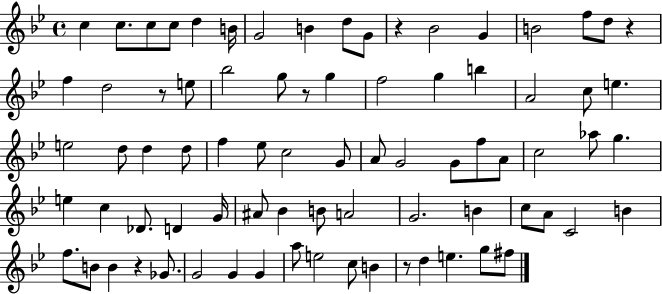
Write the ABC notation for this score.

X:1
T:
M:C
L:1/8
K:Bb
c2 c3/2 c c d2 =B/2 | G4 =B2 d G | z2 B4 G2 | =B4 f d z2 |
f2 d4 z =e | b4 g z g2 | f4 g2 =b2 | A4 c =e3 |
=e4 d d2 d | f2 e c4 G | A G4 G f A | c4 _a g3 |
=e2 c2 _D3/2 =D2 G/2 | ^A B2 =B =A4 | G6 =B2 | c A C4 =B2 |
f3/2 =B =B2 z2 _G3/2 | G4 G2 G2 | a =e4 c =B2 | z d2 =e3 g ^f |]